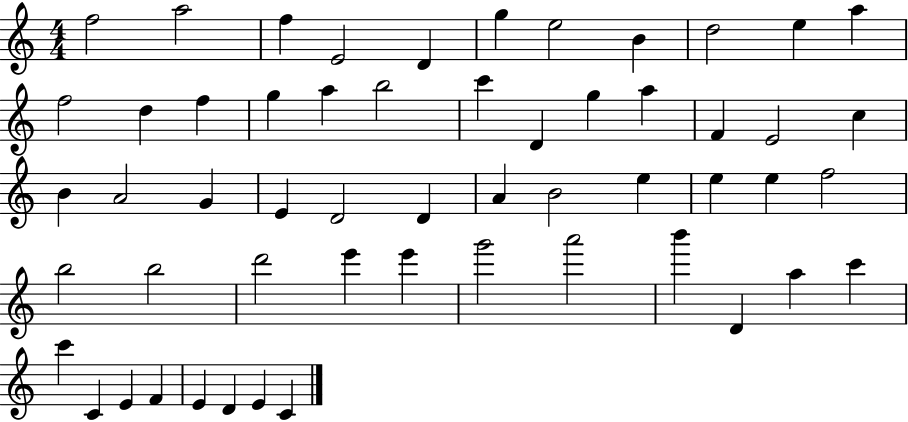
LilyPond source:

{
  \clef treble
  \numericTimeSignature
  \time 4/4
  \key c \major
  f''2 a''2 | f''4 e'2 d'4 | g''4 e''2 b'4 | d''2 e''4 a''4 | \break f''2 d''4 f''4 | g''4 a''4 b''2 | c'''4 d'4 g''4 a''4 | f'4 e'2 c''4 | \break b'4 a'2 g'4 | e'4 d'2 d'4 | a'4 b'2 e''4 | e''4 e''4 f''2 | \break b''2 b''2 | d'''2 e'''4 e'''4 | g'''2 a'''2 | b'''4 d'4 a''4 c'''4 | \break c'''4 c'4 e'4 f'4 | e'4 d'4 e'4 c'4 | \bar "|."
}